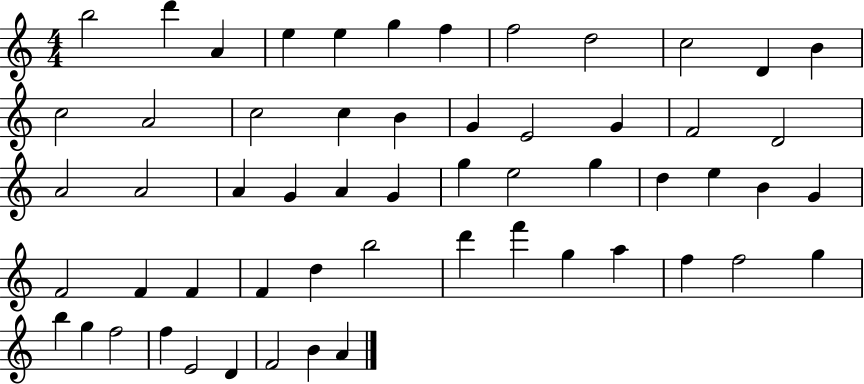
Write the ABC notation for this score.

X:1
T:
M:4/4
L:1/8
K:C
b4 d'2 A2 | e2 e2 g2 f2 | f4 d4 | c4 D2 B2 |
c4 A4 | c4 c2 B2 | G2 E4 G2 | F4 D4 |
A4 A4 | A2 G2 A2 G2 | g2 e4 g2 | d2 e2 B2 G2 |
F4 F2 F2 | F2 d2 b4 | d'2 f'2 g2 a2 | f2 f4 g2 |
b2 g2 f4 | f2 E4 D2 | F4 B2 A2 |]